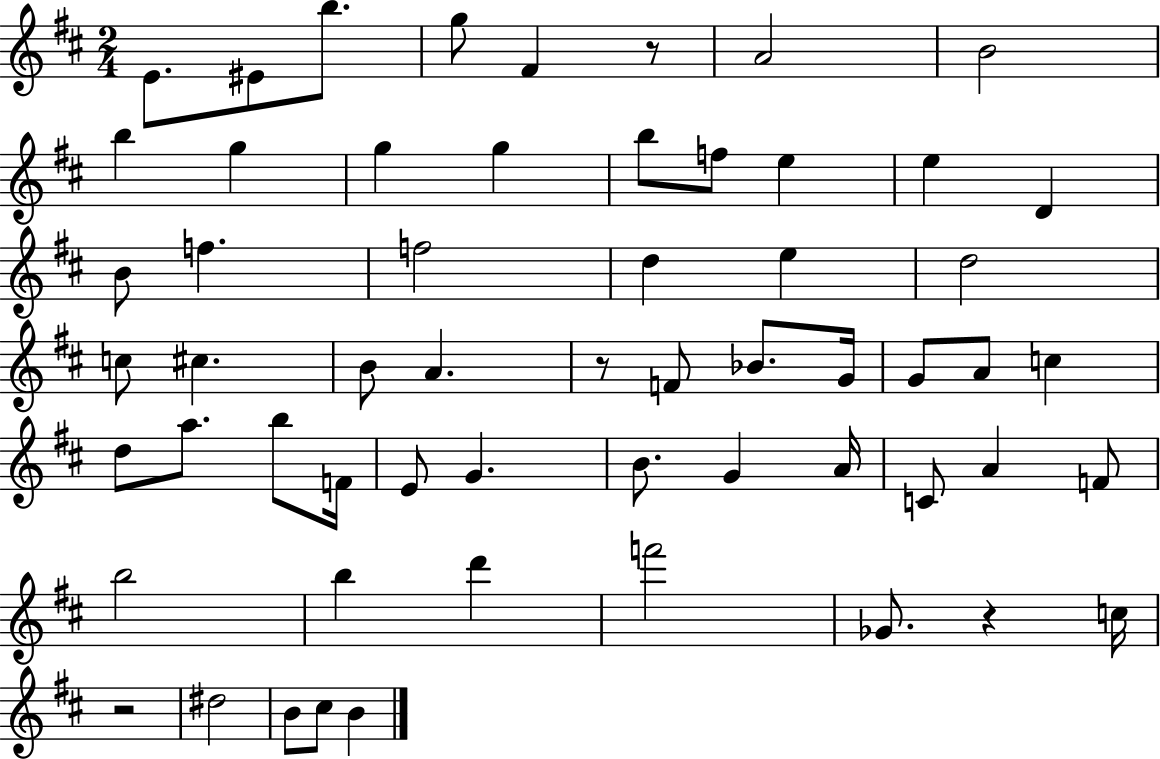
X:1
T:
M:2/4
L:1/8
K:D
E3/2 ^E b3/2 | g F2 z | A4 | B4 |
b2 g2 | g2 g2 | b =f e2 | e2 D2 |
B =f3 | =f4 | d2 e2 | d4 |
=c ^c3 | B A3 | z =F _B3/2 G/2 | G A =c2 |
d a3/2 b =F/2 | E G3 | B3/2 G2 A/2 | =C A2 =F |
b4 | b2 d'2 | =f'4 | _G3/2 z2 =c/2 |
z4 | ^d4 | B c B2 |]